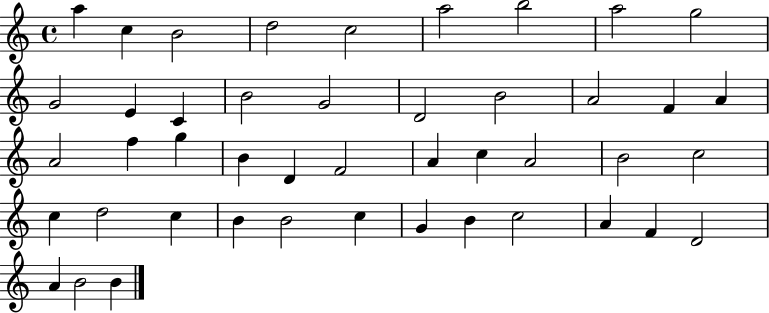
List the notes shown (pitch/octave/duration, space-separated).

A5/q C5/q B4/h D5/h C5/h A5/h B5/h A5/h G5/h G4/h E4/q C4/q B4/h G4/h D4/h B4/h A4/h F4/q A4/q A4/h F5/q G5/q B4/q D4/q F4/h A4/q C5/q A4/h B4/h C5/h C5/q D5/h C5/q B4/q B4/h C5/q G4/q B4/q C5/h A4/q F4/q D4/h A4/q B4/h B4/q